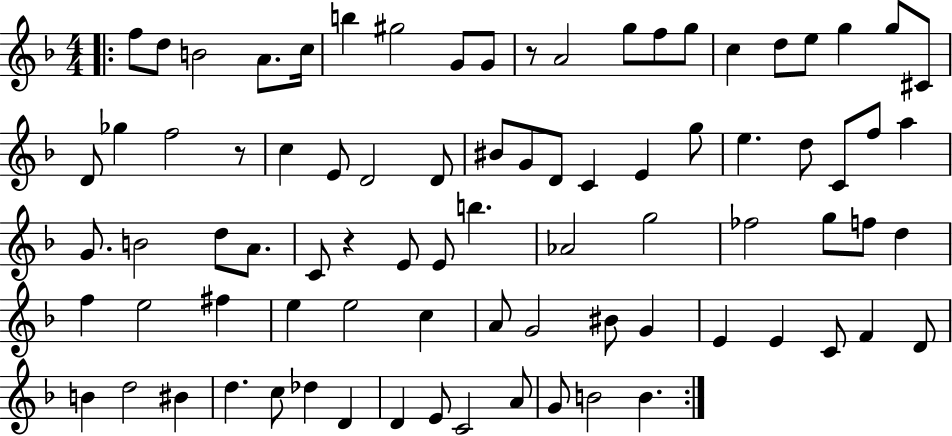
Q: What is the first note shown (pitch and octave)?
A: F5